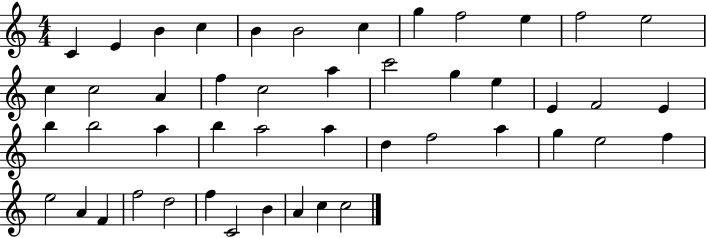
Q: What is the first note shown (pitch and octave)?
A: C4